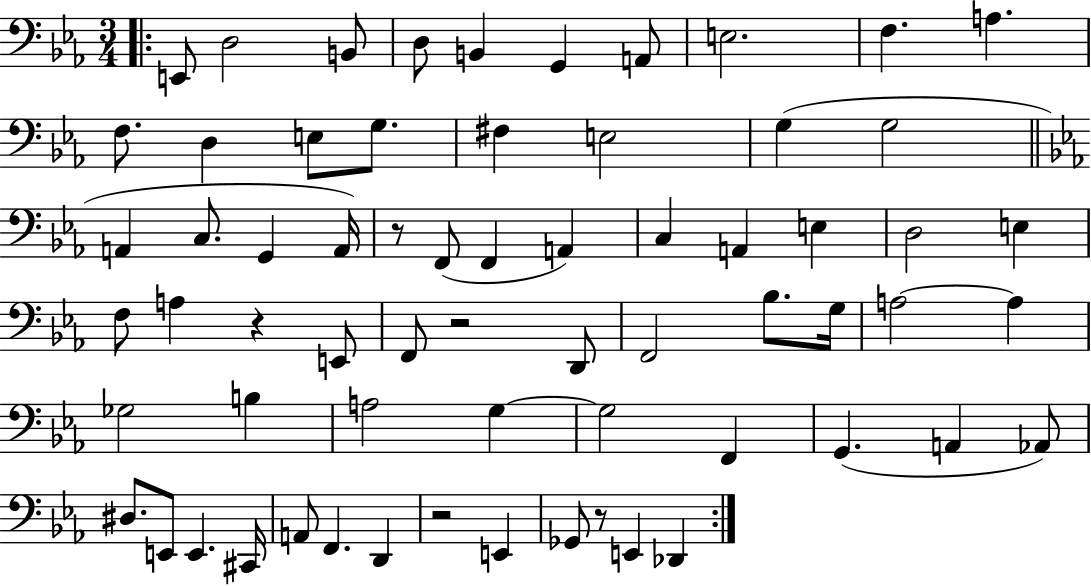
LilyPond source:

{
  \clef bass
  \numericTimeSignature
  \time 3/4
  \key ees \major
  \repeat volta 2 { \bar ".|:" e,8 d2 b,8 | d8 b,4 g,4 a,8 | e2. | f4. a4. | \break f8. d4 e8 g8. | fis4 e2 | g4( g2 | \bar "||" \break \key ees \major a,4 c8. g,4 a,16) | r8 f,8( f,4 a,4) | c4 a,4 e4 | d2 e4 | \break f8 a4 r4 e,8 | f,8 r2 d,8 | f,2 bes8. g16 | a2~ a4 | \break ges2 b4 | a2 g4~ | g2 f,4 | g,4.( a,4 aes,8) | \break dis8. e,8 e,4. cis,16 | a,8 f,4. d,4 | r2 e,4 | ges,8 r8 e,4 des,4 | \break }
}